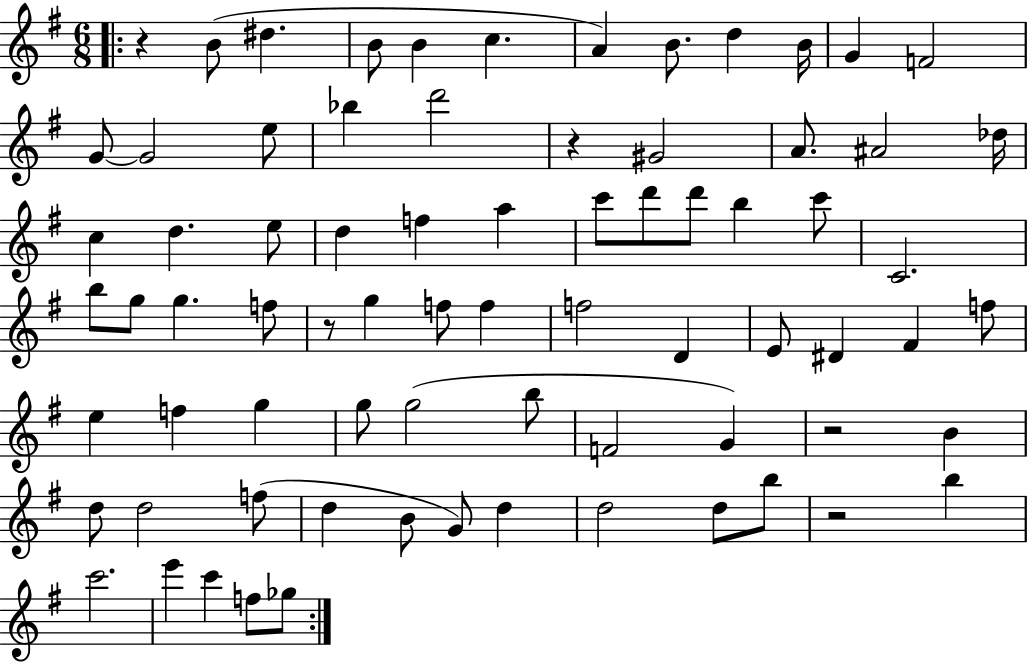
R/q B4/e D#5/q. B4/e B4/q C5/q. A4/q B4/e. D5/q B4/s G4/q F4/h G4/e G4/h E5/e Bb5/q D6/h R/q G#4/h A4/e. A#4/h Db5/s C5/q D5/q. E5/e D5/q F5/q A5/q C6/e D6/e D6/e B5/q C6/e C4/h. B5/e G5/e G5/q. F5/e R/e G5/q F5/e F5/q F5/h D4/q E4/e D#4/q F#4/q F5/e E5/q F5/q G5/q G5/e G5/h B5/e F4/h G4/q R/h B4/q D5/e D5/h F5/e D5/q B4/e G4/e D5/q D5/h D5/e B5/e R/h B5/q C6/h. E6/q C6/q F5/e Gb5/e